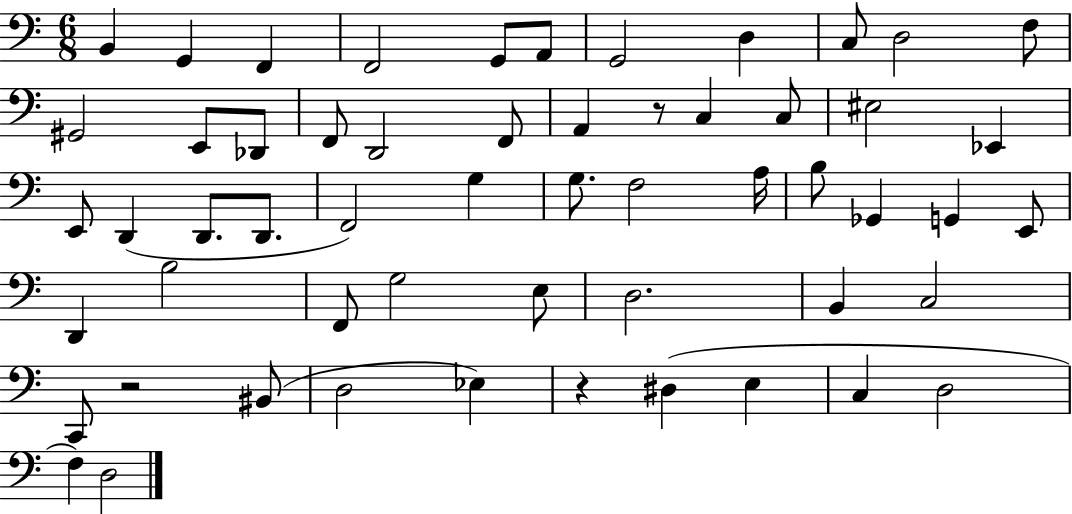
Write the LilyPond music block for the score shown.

{
  \clef bass
  \numericTimeSignature
  \time 6/8
  \key c \major
  b,4 g,4 f,4 | f,2 g,8 a,8 | g,2 d4 | c8 d2 f8 | \break gis,2 e,8 des,8 | f,8 d,2 f,8 | a,4 r8 c4 c8 | eis2 ees,4 | \break e,8 d,4( d,8. d,8. | f,2) g4 | g8. f2 a16 | b8 ges,4 g,4 e,8 | \break d,4 b2 | f,8 g2 e8 | d2. | b,4 c2 | \break c,8 r2 bis,8( | d2 ees4) | r4 dis4( e4 | c4 d2 | \break f4) d2 | \bar "|."
}